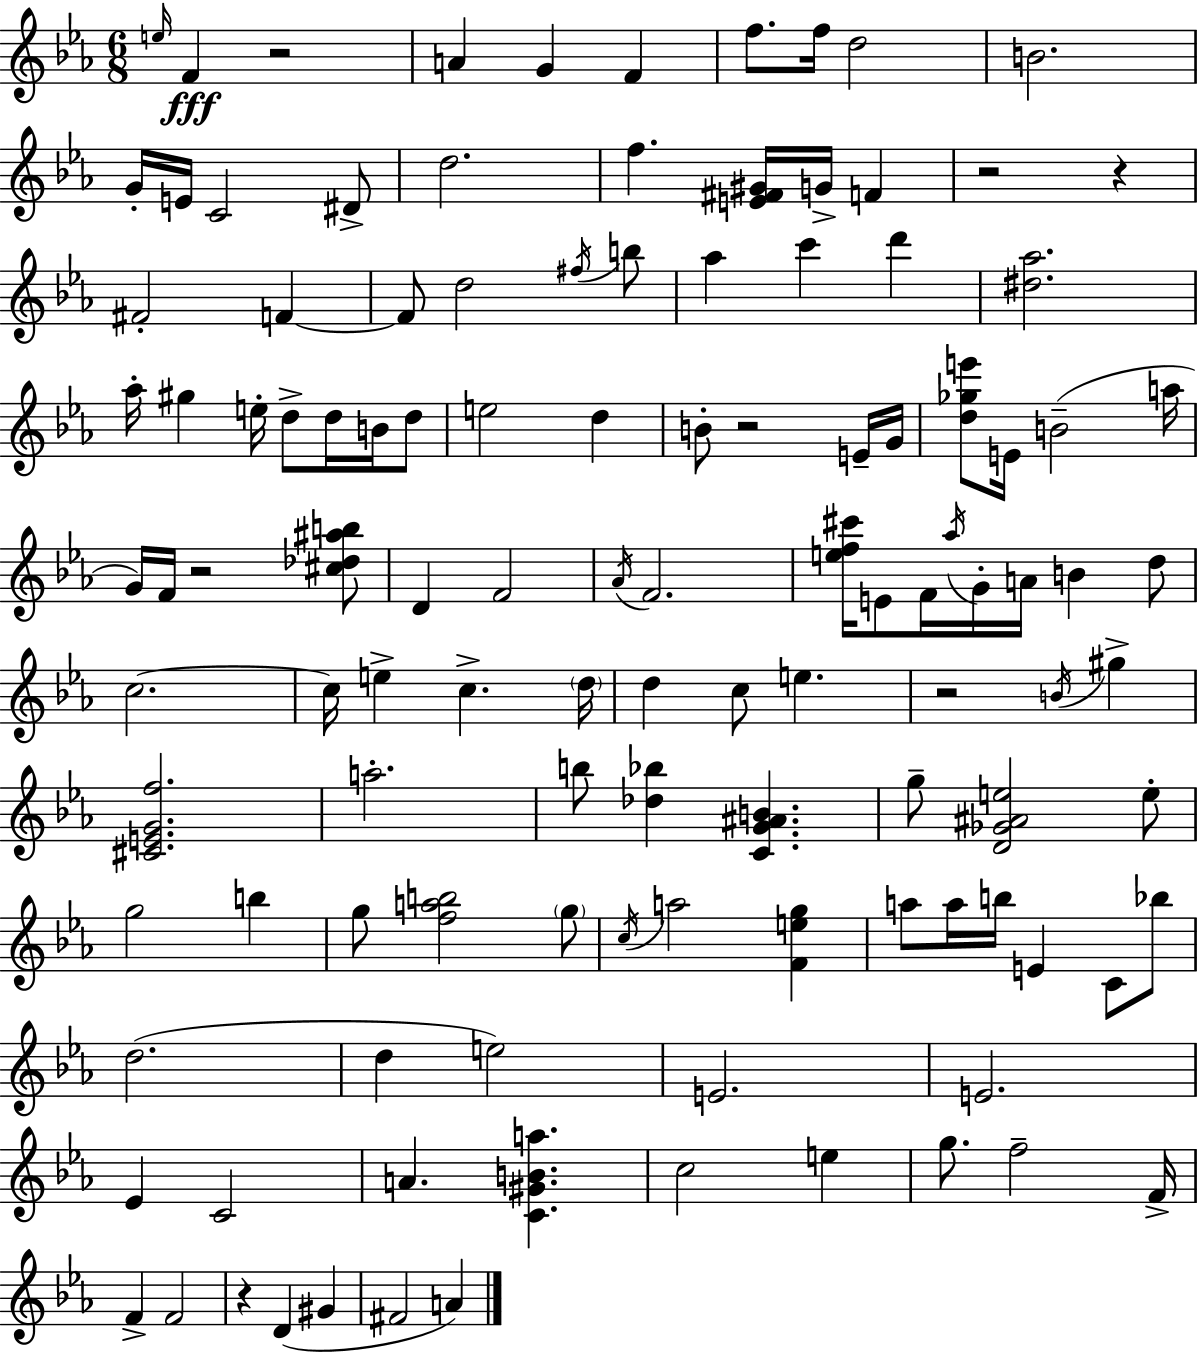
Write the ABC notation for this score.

X:1
T:
M:6/8
L:1/8
K:Cm
{=e/2} !fff!F2 z4 | =A2 G2 F2 | f3/2 f/2 d4 | =B6 |
.G/2 =E/2 C4 !accent!^D | d6 | f3 [=E^F^G]/2 !accent!=G/2 =F2 | z4 z2 |
.^F4 =F2- | F d4 {/^f/2} =b | a2 c'2 d'2 | [^da]6 |
.a/2 ^g2 .=e/2 !accent!d d/2 =B/2 d | =e4 d2 | .=B z4 !tenuto!=E/2 G/2 | [d_g=e'] =E/2 (!tenuto!=B4 =a/2 |
G/2) F/2 z4 [^c_d^a=b] | D2 F4 | {/A/2} F6 | [=ef^c']/2 =E F/2 {/a/2} .G/2 =A/2 =B2 d |
c6- | c/2 !accent!=e2 !accent!c3 d/2 | d2 c =e3 | z4 {/=B/2} !accent!^g2 |
[^C=EGf]6 | .=a6 | =b [_d_b]2 [CG^A=B]3 | !tenuto!g [D_G^A=e]4 .=e |
g4 =b2 | g [f=a=b]4 g | {/c/2} =a4 [F=eg]2 | =a =a/2 =b/2 =E2 C _b |
(d6 | d2 =e4) | =E6 | =E6 |
E2 C4 | =A3 [C^G=B=a]3 | c4 =e2 | g3/2 !tenuto!f4 !accent!F/2 |
!accent!F2 F4 | z2 (D2 ^G2 | ^F4 =A2) |]